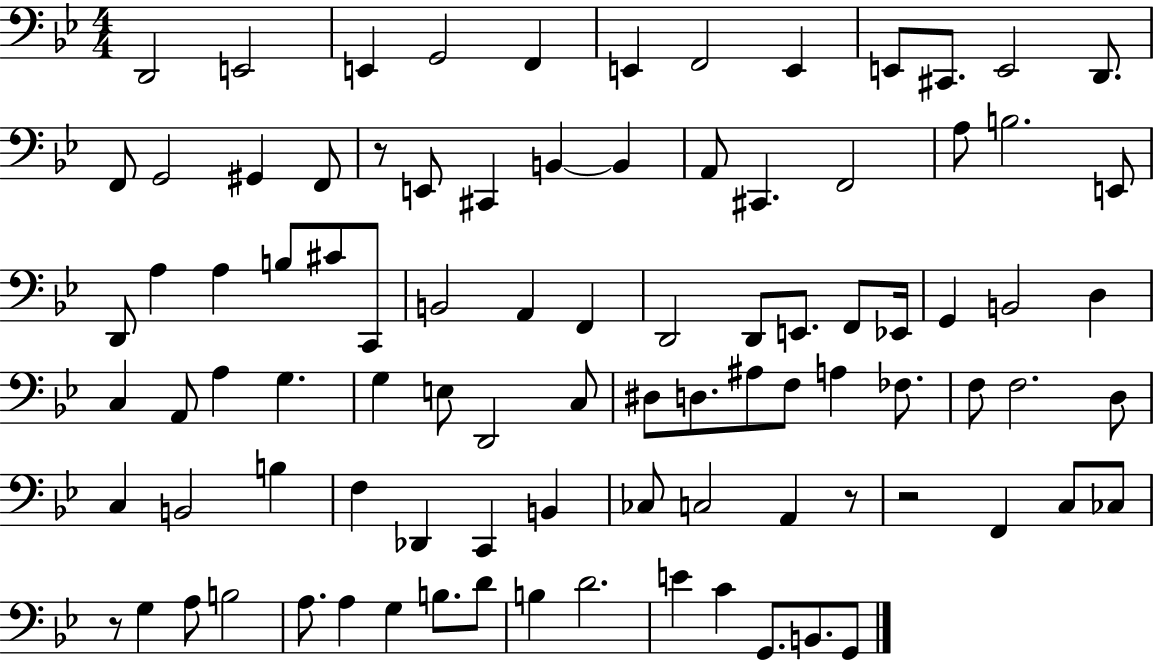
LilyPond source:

{
  \clef bass
  \numericTimeSignature
  \time 4/4
  \key bes \major
  d,2 e,2 | e,4 g,2 f,4 | e,4 f,2 e,4 | e,8 cis,8. e,2 d,8. | \break f,8 g,2 gis,4 f,8 | r8 e,8 cis,4 b,4~ b,4 | a,8 cis,4. f,2 | a8 b2. e,8 | \break d,8 a4 a4 b8 cis'8 c,8 | b,2 a,4 f,4 | d,2 d,8 e,8. f,8 ees,16 | g,4 b,2 d4 | \break c4 a,8 a4 g4. | g4 e8 d,2 c8 | dis8 d8. ais8 f8 a4 fes8. | f8 f2. d8 | \break c4 b,2 b4 | f4 des,4 c,4 b,4 | ces8 c2 a,4 r8 | r2 f,4 c8 ces8 | \break r8 g4 a8 b2 | a8. a4 g4 b8. d'8 | b4 d'2. | e'4 c'4 g,8. b,8. g,8 | \break \bar "|."
}